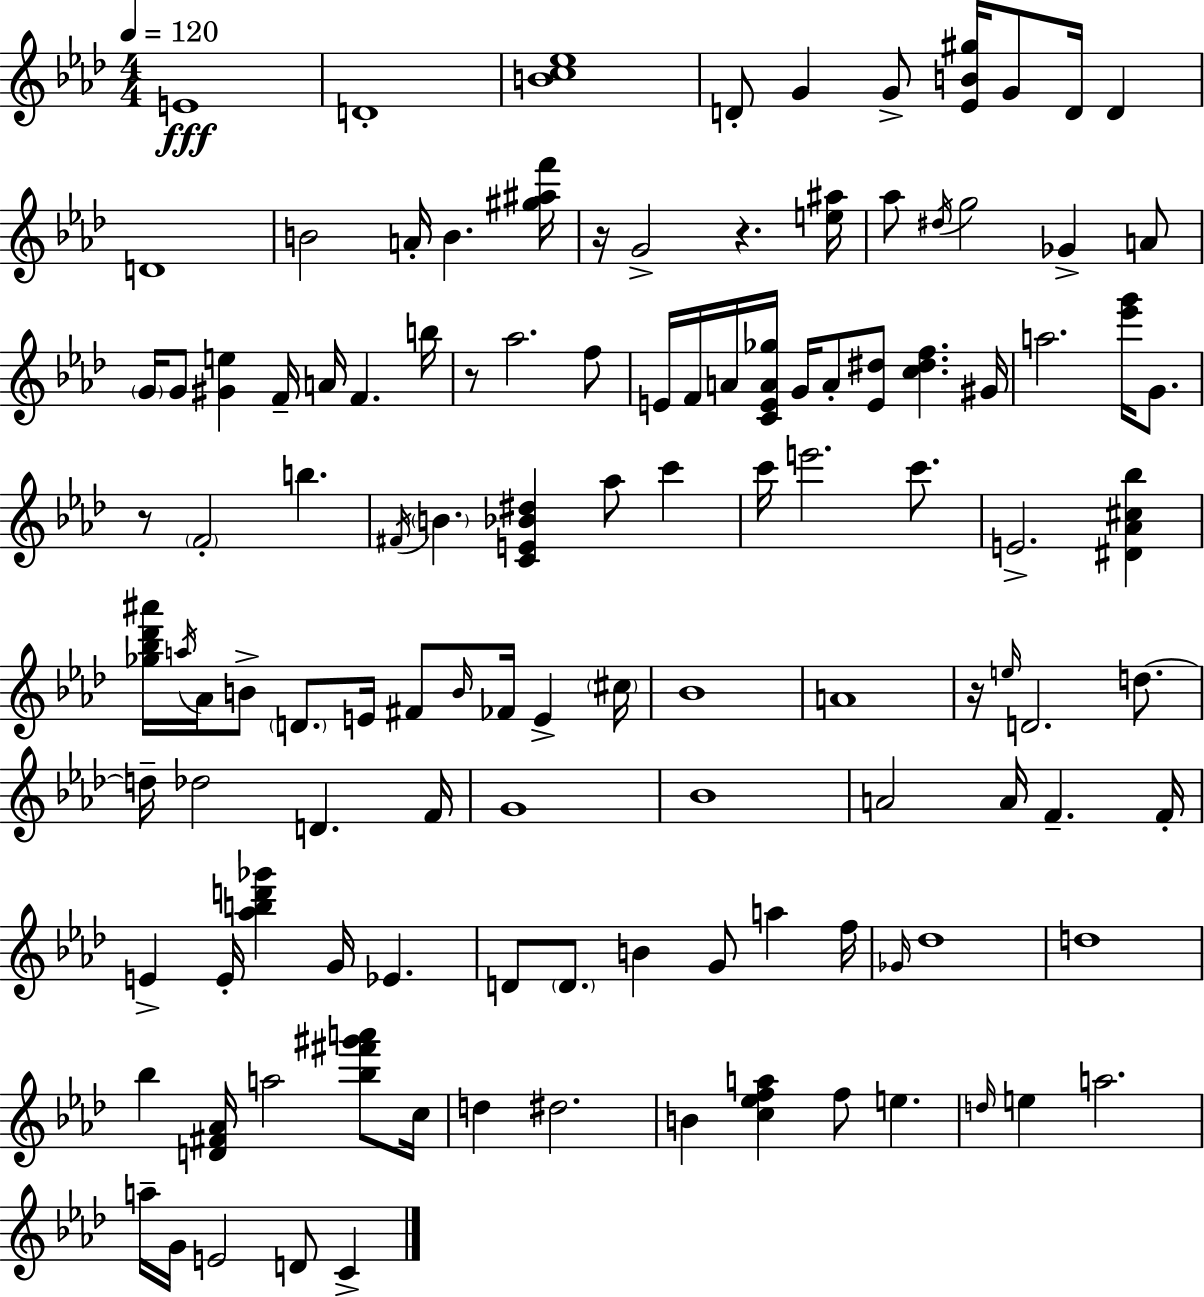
{
  \clef treble
  \numericTimeSignature
  \time 4/4
  \key aes \major
  \tempo 4 = 120
  e'1\fff | d'1-. | <b' c'' ees''>1 | d'8-. g'4 g'8-> <ees' b' gis''>16 g'8 d'16 d'4 | \break d'1 | b'2 a'16-. b'4. <gis'' ais'' f'''>16 | r16 g'2-> r4. <e'' ais''>16 | aes''8 \acciaccatura { dis''16 } g''2 ges'4-> a'8 | \break \parenthesize g'16 g'8 <gis' e''>4 f'16-- a'16 f'4. b''16 | r8 aes''2. f''8 | e'16 f'16 a'16 <c' e' a' ges''>16 g'16 a'8-. <e' dis''>8 <c'' dis'' f''>4. gis'16 | a''2. <ees''' g'''>16 g'8. | \break r8 \parenthesize f'2-. b''4. | \acciaccatura { fis'16 } \parenthesize b'4. <c' e' bes' dis''>4 aes''8 c'''4 | c'''16 e'''2. c'''8. | e'2.-> <dis' aes' cis'' bes''>4 | \break <ges'' bes'' des''' ais'''>16 \acciaccatura { a''16 } aes'16 b'8-> \parenthesize d'8. e'16 fis'8 \grace { b'16 } fes'16 e'4-> \parenthesize cis''16 | bes'1 | a'1 | r16 \grace { e''16 } d'2. d''8.~ | \break d''16-- des''2 d'4. f'16 | g'1 | bes'1 | a'2 a'16 f'4.-- f'16-. | \break e'4-> e'16-. <aes'' b'' d''' ges'''>4 g'16 ees'4. | d'8 \parenthesize d'8. b'4 g'8 a''4 f''16 | \grace { ges'16 } des''1 | d''1 | \break bes''4 <d' fis' aes'>16 a''2 <bes'' fis''' gis''' a'''>8 c''16 | d''4 dis''2. | b'4 <c'' ees'' f'' a''>4 f''8 e''4. | \grace { d''16 } e''4 a''2. | \break a''16-- g'16 e'2 d'8 c'4-> | \bar "|."
}